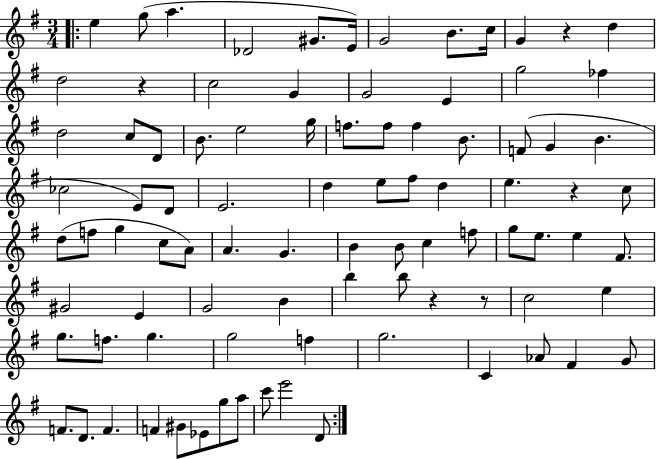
{
  \clef treble
  \numericTimeSignature
  \time 3/4
  \key g \major
  \repeat volta 2 { \bar ".|:" e''4 g''8( a''4. | des'2 gis'8. e'16) | g'2 b'8. c''16 | g'4 r4 d''4 | \break d''2 r4 | c''2 g'4 | g'2 e'4 | g''2 fes''4 | \break d''2 c''8 d'8 | b'8. e''2 g''16 | f''8. f''8 f''4 b'8. | f'8( g'4 b'4. | \break ces''2 e'8) d'8 | e'2. | d''4 e''8 fis''8 d''4 | e''4. r4 c''8 | \break d''8( f''8 g''4 c''8 a'8) | a'4. g'4. | b'4 b'8 c''4 f''8 | g''8 e''8. e''4 fis'8. | \break gis'2 e'4 | g'2 b'4 | b''4 b''8 r4 r8 | c''2 e''4 | \break g''8. f''8. g''4. | g''2 f''4 | g''2. | c'4 aes'8 fis'4 g'8 | \break f'8. d'8. f'4. | f'4 gis'8 ees'8 g''8 a''8 | c'''8 e'''2 d'8 | }
}